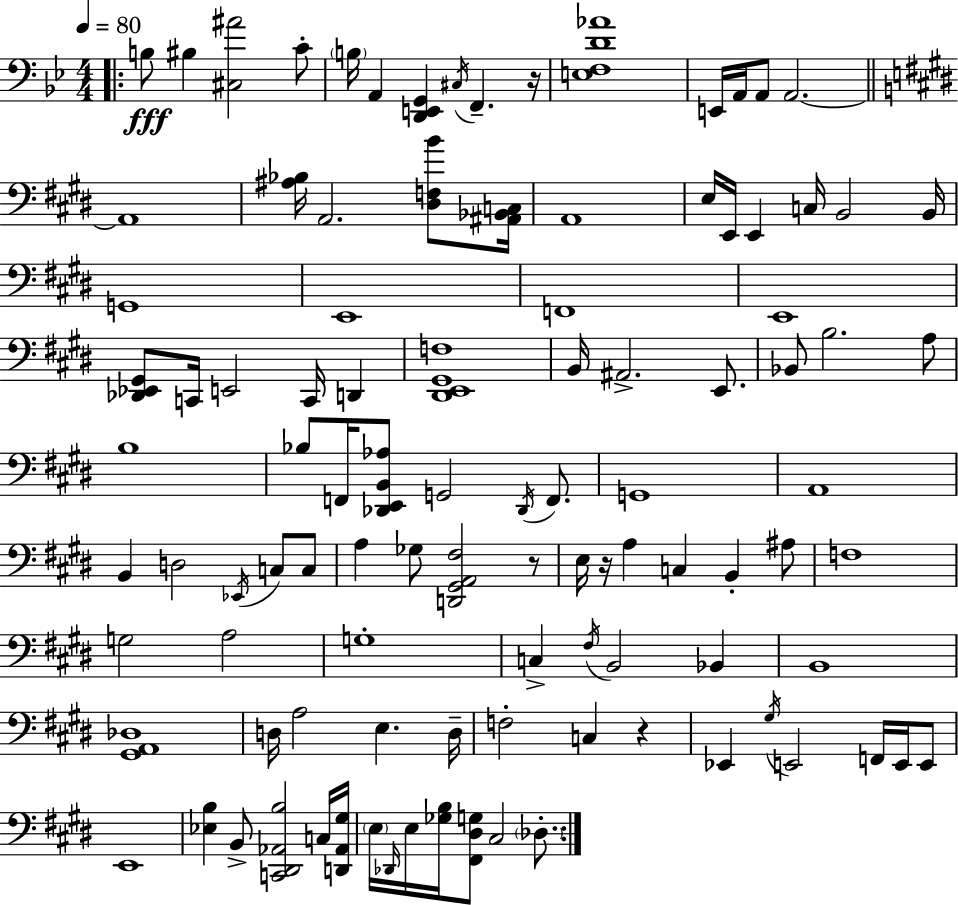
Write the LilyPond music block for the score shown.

{
  \clef bass
  \numericTimeSignature
  \time 4/4
  \key bes \major
  \tempo 4 = 80
  \repeat volta 2 { \bar ".|:" b8\fff bis4 <cis ais'>2 c'8-. | \parenthesize b16 a,4 <d, e, g,>4 \acciaccatura { cis16 } f,4.-- r16 | <e f d' aes'>1 | e,16 a,16 a,8 a,2.~ | \break \bar "||" \break \key e \major a,1 | <ais bes>16 a,2. <dis f b'>8 <ais, bes, c>16 | a,1 | e16 e,16 e,4 c16 b,2 b,16 | \break g,1 | e,1 | f,1 | e,1 | \break <des, ees, gis,>8 c,16 e,2 c,16 d,4 | <dis, e, gis, f>1 | b,16 ais,2.-> e,8. | bes,8 b2. a8 | \break b1 | bes8 f,16 <des, e, b, aes>8 g,2 \acciaccatura { des,16 } f,8. | g,1 | a,1 | \break b,4 d2 \acciaccatura { ees,16 } c8 c8 | a4 ges8 <d, gis, a, fis>2 r8 | e16 r16 a4 c4 b,4-. ais8 | f1 | \break g2 a2 | g1-. | c4-> \acciaccatura { fis16 } b,2 bes,4 | b,1 | \break <gis, a, des>1 | d16 a2 e4. d16-- | f2-. c4 r4 | ees,4 \acciaccatura { gis16 } e,2 f,16 e,16 e,8 | \break e,1 | <ees b>4 b,8-> <c, dis, aes, b>2 c16 <d, aes, gis>16 | \parenthesize e16 \grace { des,16 } e16 <ges b>16 <fis, dis g>8 cis2 \parenthesize des8.-. | }
}